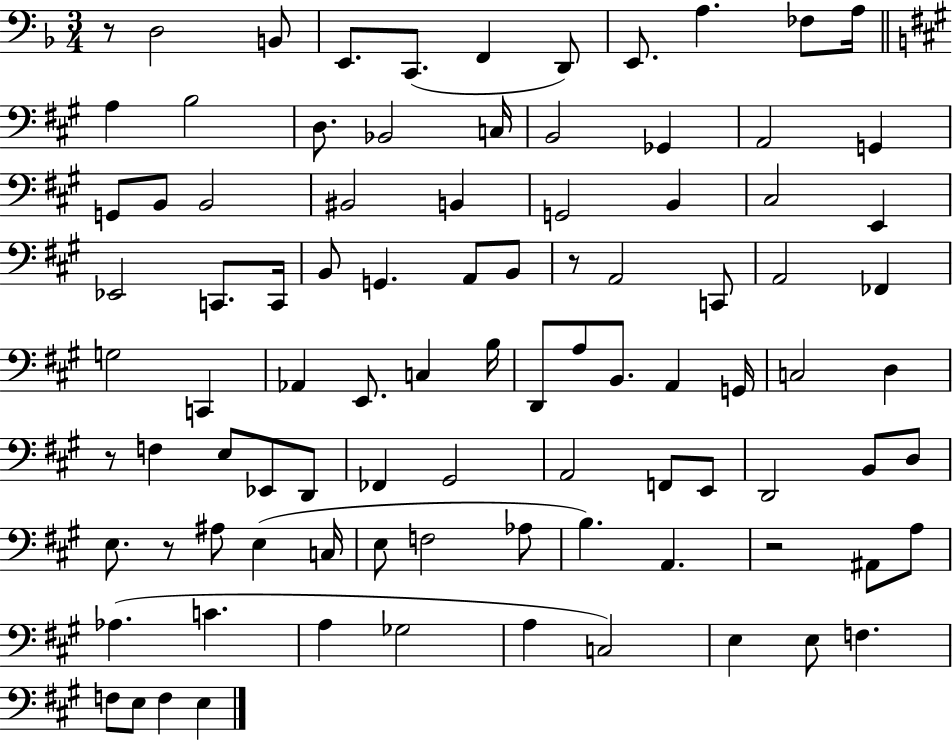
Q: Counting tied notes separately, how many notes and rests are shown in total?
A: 93